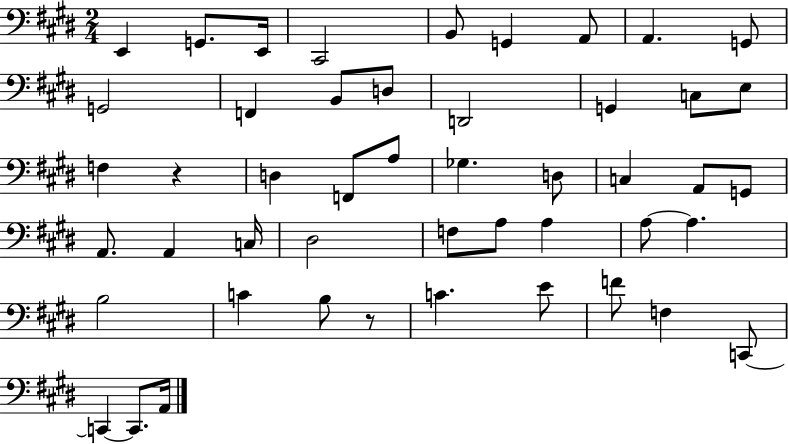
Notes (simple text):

E2/q G2/e. E2/s C#2/h B2/e G2/q A2/e A2/q. G2/e G2/h F2/q B2/e D3/e D2/h G2/q C3/e E3/e F3/q R/q D3/q F2/e A3/e Gb3/q. D3/e C3/q A2/e G2/e A2/e. A2/q C3/s D#3/h F3/e A3/e A3/q A3/e A3/q. B3/h C4/q B3/e R/e C4/q. E4/e F4/e F3/q C2/e C2/q C2/e. A2/s